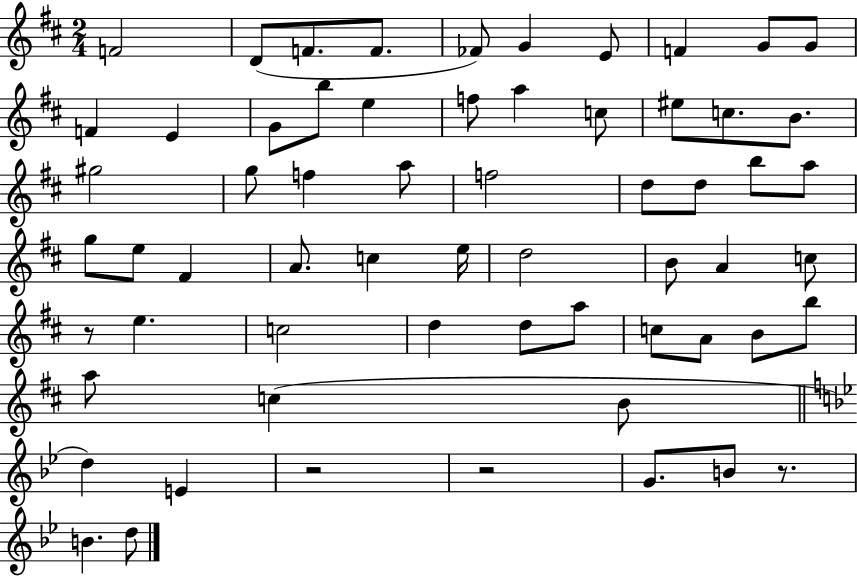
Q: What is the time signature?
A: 2/4